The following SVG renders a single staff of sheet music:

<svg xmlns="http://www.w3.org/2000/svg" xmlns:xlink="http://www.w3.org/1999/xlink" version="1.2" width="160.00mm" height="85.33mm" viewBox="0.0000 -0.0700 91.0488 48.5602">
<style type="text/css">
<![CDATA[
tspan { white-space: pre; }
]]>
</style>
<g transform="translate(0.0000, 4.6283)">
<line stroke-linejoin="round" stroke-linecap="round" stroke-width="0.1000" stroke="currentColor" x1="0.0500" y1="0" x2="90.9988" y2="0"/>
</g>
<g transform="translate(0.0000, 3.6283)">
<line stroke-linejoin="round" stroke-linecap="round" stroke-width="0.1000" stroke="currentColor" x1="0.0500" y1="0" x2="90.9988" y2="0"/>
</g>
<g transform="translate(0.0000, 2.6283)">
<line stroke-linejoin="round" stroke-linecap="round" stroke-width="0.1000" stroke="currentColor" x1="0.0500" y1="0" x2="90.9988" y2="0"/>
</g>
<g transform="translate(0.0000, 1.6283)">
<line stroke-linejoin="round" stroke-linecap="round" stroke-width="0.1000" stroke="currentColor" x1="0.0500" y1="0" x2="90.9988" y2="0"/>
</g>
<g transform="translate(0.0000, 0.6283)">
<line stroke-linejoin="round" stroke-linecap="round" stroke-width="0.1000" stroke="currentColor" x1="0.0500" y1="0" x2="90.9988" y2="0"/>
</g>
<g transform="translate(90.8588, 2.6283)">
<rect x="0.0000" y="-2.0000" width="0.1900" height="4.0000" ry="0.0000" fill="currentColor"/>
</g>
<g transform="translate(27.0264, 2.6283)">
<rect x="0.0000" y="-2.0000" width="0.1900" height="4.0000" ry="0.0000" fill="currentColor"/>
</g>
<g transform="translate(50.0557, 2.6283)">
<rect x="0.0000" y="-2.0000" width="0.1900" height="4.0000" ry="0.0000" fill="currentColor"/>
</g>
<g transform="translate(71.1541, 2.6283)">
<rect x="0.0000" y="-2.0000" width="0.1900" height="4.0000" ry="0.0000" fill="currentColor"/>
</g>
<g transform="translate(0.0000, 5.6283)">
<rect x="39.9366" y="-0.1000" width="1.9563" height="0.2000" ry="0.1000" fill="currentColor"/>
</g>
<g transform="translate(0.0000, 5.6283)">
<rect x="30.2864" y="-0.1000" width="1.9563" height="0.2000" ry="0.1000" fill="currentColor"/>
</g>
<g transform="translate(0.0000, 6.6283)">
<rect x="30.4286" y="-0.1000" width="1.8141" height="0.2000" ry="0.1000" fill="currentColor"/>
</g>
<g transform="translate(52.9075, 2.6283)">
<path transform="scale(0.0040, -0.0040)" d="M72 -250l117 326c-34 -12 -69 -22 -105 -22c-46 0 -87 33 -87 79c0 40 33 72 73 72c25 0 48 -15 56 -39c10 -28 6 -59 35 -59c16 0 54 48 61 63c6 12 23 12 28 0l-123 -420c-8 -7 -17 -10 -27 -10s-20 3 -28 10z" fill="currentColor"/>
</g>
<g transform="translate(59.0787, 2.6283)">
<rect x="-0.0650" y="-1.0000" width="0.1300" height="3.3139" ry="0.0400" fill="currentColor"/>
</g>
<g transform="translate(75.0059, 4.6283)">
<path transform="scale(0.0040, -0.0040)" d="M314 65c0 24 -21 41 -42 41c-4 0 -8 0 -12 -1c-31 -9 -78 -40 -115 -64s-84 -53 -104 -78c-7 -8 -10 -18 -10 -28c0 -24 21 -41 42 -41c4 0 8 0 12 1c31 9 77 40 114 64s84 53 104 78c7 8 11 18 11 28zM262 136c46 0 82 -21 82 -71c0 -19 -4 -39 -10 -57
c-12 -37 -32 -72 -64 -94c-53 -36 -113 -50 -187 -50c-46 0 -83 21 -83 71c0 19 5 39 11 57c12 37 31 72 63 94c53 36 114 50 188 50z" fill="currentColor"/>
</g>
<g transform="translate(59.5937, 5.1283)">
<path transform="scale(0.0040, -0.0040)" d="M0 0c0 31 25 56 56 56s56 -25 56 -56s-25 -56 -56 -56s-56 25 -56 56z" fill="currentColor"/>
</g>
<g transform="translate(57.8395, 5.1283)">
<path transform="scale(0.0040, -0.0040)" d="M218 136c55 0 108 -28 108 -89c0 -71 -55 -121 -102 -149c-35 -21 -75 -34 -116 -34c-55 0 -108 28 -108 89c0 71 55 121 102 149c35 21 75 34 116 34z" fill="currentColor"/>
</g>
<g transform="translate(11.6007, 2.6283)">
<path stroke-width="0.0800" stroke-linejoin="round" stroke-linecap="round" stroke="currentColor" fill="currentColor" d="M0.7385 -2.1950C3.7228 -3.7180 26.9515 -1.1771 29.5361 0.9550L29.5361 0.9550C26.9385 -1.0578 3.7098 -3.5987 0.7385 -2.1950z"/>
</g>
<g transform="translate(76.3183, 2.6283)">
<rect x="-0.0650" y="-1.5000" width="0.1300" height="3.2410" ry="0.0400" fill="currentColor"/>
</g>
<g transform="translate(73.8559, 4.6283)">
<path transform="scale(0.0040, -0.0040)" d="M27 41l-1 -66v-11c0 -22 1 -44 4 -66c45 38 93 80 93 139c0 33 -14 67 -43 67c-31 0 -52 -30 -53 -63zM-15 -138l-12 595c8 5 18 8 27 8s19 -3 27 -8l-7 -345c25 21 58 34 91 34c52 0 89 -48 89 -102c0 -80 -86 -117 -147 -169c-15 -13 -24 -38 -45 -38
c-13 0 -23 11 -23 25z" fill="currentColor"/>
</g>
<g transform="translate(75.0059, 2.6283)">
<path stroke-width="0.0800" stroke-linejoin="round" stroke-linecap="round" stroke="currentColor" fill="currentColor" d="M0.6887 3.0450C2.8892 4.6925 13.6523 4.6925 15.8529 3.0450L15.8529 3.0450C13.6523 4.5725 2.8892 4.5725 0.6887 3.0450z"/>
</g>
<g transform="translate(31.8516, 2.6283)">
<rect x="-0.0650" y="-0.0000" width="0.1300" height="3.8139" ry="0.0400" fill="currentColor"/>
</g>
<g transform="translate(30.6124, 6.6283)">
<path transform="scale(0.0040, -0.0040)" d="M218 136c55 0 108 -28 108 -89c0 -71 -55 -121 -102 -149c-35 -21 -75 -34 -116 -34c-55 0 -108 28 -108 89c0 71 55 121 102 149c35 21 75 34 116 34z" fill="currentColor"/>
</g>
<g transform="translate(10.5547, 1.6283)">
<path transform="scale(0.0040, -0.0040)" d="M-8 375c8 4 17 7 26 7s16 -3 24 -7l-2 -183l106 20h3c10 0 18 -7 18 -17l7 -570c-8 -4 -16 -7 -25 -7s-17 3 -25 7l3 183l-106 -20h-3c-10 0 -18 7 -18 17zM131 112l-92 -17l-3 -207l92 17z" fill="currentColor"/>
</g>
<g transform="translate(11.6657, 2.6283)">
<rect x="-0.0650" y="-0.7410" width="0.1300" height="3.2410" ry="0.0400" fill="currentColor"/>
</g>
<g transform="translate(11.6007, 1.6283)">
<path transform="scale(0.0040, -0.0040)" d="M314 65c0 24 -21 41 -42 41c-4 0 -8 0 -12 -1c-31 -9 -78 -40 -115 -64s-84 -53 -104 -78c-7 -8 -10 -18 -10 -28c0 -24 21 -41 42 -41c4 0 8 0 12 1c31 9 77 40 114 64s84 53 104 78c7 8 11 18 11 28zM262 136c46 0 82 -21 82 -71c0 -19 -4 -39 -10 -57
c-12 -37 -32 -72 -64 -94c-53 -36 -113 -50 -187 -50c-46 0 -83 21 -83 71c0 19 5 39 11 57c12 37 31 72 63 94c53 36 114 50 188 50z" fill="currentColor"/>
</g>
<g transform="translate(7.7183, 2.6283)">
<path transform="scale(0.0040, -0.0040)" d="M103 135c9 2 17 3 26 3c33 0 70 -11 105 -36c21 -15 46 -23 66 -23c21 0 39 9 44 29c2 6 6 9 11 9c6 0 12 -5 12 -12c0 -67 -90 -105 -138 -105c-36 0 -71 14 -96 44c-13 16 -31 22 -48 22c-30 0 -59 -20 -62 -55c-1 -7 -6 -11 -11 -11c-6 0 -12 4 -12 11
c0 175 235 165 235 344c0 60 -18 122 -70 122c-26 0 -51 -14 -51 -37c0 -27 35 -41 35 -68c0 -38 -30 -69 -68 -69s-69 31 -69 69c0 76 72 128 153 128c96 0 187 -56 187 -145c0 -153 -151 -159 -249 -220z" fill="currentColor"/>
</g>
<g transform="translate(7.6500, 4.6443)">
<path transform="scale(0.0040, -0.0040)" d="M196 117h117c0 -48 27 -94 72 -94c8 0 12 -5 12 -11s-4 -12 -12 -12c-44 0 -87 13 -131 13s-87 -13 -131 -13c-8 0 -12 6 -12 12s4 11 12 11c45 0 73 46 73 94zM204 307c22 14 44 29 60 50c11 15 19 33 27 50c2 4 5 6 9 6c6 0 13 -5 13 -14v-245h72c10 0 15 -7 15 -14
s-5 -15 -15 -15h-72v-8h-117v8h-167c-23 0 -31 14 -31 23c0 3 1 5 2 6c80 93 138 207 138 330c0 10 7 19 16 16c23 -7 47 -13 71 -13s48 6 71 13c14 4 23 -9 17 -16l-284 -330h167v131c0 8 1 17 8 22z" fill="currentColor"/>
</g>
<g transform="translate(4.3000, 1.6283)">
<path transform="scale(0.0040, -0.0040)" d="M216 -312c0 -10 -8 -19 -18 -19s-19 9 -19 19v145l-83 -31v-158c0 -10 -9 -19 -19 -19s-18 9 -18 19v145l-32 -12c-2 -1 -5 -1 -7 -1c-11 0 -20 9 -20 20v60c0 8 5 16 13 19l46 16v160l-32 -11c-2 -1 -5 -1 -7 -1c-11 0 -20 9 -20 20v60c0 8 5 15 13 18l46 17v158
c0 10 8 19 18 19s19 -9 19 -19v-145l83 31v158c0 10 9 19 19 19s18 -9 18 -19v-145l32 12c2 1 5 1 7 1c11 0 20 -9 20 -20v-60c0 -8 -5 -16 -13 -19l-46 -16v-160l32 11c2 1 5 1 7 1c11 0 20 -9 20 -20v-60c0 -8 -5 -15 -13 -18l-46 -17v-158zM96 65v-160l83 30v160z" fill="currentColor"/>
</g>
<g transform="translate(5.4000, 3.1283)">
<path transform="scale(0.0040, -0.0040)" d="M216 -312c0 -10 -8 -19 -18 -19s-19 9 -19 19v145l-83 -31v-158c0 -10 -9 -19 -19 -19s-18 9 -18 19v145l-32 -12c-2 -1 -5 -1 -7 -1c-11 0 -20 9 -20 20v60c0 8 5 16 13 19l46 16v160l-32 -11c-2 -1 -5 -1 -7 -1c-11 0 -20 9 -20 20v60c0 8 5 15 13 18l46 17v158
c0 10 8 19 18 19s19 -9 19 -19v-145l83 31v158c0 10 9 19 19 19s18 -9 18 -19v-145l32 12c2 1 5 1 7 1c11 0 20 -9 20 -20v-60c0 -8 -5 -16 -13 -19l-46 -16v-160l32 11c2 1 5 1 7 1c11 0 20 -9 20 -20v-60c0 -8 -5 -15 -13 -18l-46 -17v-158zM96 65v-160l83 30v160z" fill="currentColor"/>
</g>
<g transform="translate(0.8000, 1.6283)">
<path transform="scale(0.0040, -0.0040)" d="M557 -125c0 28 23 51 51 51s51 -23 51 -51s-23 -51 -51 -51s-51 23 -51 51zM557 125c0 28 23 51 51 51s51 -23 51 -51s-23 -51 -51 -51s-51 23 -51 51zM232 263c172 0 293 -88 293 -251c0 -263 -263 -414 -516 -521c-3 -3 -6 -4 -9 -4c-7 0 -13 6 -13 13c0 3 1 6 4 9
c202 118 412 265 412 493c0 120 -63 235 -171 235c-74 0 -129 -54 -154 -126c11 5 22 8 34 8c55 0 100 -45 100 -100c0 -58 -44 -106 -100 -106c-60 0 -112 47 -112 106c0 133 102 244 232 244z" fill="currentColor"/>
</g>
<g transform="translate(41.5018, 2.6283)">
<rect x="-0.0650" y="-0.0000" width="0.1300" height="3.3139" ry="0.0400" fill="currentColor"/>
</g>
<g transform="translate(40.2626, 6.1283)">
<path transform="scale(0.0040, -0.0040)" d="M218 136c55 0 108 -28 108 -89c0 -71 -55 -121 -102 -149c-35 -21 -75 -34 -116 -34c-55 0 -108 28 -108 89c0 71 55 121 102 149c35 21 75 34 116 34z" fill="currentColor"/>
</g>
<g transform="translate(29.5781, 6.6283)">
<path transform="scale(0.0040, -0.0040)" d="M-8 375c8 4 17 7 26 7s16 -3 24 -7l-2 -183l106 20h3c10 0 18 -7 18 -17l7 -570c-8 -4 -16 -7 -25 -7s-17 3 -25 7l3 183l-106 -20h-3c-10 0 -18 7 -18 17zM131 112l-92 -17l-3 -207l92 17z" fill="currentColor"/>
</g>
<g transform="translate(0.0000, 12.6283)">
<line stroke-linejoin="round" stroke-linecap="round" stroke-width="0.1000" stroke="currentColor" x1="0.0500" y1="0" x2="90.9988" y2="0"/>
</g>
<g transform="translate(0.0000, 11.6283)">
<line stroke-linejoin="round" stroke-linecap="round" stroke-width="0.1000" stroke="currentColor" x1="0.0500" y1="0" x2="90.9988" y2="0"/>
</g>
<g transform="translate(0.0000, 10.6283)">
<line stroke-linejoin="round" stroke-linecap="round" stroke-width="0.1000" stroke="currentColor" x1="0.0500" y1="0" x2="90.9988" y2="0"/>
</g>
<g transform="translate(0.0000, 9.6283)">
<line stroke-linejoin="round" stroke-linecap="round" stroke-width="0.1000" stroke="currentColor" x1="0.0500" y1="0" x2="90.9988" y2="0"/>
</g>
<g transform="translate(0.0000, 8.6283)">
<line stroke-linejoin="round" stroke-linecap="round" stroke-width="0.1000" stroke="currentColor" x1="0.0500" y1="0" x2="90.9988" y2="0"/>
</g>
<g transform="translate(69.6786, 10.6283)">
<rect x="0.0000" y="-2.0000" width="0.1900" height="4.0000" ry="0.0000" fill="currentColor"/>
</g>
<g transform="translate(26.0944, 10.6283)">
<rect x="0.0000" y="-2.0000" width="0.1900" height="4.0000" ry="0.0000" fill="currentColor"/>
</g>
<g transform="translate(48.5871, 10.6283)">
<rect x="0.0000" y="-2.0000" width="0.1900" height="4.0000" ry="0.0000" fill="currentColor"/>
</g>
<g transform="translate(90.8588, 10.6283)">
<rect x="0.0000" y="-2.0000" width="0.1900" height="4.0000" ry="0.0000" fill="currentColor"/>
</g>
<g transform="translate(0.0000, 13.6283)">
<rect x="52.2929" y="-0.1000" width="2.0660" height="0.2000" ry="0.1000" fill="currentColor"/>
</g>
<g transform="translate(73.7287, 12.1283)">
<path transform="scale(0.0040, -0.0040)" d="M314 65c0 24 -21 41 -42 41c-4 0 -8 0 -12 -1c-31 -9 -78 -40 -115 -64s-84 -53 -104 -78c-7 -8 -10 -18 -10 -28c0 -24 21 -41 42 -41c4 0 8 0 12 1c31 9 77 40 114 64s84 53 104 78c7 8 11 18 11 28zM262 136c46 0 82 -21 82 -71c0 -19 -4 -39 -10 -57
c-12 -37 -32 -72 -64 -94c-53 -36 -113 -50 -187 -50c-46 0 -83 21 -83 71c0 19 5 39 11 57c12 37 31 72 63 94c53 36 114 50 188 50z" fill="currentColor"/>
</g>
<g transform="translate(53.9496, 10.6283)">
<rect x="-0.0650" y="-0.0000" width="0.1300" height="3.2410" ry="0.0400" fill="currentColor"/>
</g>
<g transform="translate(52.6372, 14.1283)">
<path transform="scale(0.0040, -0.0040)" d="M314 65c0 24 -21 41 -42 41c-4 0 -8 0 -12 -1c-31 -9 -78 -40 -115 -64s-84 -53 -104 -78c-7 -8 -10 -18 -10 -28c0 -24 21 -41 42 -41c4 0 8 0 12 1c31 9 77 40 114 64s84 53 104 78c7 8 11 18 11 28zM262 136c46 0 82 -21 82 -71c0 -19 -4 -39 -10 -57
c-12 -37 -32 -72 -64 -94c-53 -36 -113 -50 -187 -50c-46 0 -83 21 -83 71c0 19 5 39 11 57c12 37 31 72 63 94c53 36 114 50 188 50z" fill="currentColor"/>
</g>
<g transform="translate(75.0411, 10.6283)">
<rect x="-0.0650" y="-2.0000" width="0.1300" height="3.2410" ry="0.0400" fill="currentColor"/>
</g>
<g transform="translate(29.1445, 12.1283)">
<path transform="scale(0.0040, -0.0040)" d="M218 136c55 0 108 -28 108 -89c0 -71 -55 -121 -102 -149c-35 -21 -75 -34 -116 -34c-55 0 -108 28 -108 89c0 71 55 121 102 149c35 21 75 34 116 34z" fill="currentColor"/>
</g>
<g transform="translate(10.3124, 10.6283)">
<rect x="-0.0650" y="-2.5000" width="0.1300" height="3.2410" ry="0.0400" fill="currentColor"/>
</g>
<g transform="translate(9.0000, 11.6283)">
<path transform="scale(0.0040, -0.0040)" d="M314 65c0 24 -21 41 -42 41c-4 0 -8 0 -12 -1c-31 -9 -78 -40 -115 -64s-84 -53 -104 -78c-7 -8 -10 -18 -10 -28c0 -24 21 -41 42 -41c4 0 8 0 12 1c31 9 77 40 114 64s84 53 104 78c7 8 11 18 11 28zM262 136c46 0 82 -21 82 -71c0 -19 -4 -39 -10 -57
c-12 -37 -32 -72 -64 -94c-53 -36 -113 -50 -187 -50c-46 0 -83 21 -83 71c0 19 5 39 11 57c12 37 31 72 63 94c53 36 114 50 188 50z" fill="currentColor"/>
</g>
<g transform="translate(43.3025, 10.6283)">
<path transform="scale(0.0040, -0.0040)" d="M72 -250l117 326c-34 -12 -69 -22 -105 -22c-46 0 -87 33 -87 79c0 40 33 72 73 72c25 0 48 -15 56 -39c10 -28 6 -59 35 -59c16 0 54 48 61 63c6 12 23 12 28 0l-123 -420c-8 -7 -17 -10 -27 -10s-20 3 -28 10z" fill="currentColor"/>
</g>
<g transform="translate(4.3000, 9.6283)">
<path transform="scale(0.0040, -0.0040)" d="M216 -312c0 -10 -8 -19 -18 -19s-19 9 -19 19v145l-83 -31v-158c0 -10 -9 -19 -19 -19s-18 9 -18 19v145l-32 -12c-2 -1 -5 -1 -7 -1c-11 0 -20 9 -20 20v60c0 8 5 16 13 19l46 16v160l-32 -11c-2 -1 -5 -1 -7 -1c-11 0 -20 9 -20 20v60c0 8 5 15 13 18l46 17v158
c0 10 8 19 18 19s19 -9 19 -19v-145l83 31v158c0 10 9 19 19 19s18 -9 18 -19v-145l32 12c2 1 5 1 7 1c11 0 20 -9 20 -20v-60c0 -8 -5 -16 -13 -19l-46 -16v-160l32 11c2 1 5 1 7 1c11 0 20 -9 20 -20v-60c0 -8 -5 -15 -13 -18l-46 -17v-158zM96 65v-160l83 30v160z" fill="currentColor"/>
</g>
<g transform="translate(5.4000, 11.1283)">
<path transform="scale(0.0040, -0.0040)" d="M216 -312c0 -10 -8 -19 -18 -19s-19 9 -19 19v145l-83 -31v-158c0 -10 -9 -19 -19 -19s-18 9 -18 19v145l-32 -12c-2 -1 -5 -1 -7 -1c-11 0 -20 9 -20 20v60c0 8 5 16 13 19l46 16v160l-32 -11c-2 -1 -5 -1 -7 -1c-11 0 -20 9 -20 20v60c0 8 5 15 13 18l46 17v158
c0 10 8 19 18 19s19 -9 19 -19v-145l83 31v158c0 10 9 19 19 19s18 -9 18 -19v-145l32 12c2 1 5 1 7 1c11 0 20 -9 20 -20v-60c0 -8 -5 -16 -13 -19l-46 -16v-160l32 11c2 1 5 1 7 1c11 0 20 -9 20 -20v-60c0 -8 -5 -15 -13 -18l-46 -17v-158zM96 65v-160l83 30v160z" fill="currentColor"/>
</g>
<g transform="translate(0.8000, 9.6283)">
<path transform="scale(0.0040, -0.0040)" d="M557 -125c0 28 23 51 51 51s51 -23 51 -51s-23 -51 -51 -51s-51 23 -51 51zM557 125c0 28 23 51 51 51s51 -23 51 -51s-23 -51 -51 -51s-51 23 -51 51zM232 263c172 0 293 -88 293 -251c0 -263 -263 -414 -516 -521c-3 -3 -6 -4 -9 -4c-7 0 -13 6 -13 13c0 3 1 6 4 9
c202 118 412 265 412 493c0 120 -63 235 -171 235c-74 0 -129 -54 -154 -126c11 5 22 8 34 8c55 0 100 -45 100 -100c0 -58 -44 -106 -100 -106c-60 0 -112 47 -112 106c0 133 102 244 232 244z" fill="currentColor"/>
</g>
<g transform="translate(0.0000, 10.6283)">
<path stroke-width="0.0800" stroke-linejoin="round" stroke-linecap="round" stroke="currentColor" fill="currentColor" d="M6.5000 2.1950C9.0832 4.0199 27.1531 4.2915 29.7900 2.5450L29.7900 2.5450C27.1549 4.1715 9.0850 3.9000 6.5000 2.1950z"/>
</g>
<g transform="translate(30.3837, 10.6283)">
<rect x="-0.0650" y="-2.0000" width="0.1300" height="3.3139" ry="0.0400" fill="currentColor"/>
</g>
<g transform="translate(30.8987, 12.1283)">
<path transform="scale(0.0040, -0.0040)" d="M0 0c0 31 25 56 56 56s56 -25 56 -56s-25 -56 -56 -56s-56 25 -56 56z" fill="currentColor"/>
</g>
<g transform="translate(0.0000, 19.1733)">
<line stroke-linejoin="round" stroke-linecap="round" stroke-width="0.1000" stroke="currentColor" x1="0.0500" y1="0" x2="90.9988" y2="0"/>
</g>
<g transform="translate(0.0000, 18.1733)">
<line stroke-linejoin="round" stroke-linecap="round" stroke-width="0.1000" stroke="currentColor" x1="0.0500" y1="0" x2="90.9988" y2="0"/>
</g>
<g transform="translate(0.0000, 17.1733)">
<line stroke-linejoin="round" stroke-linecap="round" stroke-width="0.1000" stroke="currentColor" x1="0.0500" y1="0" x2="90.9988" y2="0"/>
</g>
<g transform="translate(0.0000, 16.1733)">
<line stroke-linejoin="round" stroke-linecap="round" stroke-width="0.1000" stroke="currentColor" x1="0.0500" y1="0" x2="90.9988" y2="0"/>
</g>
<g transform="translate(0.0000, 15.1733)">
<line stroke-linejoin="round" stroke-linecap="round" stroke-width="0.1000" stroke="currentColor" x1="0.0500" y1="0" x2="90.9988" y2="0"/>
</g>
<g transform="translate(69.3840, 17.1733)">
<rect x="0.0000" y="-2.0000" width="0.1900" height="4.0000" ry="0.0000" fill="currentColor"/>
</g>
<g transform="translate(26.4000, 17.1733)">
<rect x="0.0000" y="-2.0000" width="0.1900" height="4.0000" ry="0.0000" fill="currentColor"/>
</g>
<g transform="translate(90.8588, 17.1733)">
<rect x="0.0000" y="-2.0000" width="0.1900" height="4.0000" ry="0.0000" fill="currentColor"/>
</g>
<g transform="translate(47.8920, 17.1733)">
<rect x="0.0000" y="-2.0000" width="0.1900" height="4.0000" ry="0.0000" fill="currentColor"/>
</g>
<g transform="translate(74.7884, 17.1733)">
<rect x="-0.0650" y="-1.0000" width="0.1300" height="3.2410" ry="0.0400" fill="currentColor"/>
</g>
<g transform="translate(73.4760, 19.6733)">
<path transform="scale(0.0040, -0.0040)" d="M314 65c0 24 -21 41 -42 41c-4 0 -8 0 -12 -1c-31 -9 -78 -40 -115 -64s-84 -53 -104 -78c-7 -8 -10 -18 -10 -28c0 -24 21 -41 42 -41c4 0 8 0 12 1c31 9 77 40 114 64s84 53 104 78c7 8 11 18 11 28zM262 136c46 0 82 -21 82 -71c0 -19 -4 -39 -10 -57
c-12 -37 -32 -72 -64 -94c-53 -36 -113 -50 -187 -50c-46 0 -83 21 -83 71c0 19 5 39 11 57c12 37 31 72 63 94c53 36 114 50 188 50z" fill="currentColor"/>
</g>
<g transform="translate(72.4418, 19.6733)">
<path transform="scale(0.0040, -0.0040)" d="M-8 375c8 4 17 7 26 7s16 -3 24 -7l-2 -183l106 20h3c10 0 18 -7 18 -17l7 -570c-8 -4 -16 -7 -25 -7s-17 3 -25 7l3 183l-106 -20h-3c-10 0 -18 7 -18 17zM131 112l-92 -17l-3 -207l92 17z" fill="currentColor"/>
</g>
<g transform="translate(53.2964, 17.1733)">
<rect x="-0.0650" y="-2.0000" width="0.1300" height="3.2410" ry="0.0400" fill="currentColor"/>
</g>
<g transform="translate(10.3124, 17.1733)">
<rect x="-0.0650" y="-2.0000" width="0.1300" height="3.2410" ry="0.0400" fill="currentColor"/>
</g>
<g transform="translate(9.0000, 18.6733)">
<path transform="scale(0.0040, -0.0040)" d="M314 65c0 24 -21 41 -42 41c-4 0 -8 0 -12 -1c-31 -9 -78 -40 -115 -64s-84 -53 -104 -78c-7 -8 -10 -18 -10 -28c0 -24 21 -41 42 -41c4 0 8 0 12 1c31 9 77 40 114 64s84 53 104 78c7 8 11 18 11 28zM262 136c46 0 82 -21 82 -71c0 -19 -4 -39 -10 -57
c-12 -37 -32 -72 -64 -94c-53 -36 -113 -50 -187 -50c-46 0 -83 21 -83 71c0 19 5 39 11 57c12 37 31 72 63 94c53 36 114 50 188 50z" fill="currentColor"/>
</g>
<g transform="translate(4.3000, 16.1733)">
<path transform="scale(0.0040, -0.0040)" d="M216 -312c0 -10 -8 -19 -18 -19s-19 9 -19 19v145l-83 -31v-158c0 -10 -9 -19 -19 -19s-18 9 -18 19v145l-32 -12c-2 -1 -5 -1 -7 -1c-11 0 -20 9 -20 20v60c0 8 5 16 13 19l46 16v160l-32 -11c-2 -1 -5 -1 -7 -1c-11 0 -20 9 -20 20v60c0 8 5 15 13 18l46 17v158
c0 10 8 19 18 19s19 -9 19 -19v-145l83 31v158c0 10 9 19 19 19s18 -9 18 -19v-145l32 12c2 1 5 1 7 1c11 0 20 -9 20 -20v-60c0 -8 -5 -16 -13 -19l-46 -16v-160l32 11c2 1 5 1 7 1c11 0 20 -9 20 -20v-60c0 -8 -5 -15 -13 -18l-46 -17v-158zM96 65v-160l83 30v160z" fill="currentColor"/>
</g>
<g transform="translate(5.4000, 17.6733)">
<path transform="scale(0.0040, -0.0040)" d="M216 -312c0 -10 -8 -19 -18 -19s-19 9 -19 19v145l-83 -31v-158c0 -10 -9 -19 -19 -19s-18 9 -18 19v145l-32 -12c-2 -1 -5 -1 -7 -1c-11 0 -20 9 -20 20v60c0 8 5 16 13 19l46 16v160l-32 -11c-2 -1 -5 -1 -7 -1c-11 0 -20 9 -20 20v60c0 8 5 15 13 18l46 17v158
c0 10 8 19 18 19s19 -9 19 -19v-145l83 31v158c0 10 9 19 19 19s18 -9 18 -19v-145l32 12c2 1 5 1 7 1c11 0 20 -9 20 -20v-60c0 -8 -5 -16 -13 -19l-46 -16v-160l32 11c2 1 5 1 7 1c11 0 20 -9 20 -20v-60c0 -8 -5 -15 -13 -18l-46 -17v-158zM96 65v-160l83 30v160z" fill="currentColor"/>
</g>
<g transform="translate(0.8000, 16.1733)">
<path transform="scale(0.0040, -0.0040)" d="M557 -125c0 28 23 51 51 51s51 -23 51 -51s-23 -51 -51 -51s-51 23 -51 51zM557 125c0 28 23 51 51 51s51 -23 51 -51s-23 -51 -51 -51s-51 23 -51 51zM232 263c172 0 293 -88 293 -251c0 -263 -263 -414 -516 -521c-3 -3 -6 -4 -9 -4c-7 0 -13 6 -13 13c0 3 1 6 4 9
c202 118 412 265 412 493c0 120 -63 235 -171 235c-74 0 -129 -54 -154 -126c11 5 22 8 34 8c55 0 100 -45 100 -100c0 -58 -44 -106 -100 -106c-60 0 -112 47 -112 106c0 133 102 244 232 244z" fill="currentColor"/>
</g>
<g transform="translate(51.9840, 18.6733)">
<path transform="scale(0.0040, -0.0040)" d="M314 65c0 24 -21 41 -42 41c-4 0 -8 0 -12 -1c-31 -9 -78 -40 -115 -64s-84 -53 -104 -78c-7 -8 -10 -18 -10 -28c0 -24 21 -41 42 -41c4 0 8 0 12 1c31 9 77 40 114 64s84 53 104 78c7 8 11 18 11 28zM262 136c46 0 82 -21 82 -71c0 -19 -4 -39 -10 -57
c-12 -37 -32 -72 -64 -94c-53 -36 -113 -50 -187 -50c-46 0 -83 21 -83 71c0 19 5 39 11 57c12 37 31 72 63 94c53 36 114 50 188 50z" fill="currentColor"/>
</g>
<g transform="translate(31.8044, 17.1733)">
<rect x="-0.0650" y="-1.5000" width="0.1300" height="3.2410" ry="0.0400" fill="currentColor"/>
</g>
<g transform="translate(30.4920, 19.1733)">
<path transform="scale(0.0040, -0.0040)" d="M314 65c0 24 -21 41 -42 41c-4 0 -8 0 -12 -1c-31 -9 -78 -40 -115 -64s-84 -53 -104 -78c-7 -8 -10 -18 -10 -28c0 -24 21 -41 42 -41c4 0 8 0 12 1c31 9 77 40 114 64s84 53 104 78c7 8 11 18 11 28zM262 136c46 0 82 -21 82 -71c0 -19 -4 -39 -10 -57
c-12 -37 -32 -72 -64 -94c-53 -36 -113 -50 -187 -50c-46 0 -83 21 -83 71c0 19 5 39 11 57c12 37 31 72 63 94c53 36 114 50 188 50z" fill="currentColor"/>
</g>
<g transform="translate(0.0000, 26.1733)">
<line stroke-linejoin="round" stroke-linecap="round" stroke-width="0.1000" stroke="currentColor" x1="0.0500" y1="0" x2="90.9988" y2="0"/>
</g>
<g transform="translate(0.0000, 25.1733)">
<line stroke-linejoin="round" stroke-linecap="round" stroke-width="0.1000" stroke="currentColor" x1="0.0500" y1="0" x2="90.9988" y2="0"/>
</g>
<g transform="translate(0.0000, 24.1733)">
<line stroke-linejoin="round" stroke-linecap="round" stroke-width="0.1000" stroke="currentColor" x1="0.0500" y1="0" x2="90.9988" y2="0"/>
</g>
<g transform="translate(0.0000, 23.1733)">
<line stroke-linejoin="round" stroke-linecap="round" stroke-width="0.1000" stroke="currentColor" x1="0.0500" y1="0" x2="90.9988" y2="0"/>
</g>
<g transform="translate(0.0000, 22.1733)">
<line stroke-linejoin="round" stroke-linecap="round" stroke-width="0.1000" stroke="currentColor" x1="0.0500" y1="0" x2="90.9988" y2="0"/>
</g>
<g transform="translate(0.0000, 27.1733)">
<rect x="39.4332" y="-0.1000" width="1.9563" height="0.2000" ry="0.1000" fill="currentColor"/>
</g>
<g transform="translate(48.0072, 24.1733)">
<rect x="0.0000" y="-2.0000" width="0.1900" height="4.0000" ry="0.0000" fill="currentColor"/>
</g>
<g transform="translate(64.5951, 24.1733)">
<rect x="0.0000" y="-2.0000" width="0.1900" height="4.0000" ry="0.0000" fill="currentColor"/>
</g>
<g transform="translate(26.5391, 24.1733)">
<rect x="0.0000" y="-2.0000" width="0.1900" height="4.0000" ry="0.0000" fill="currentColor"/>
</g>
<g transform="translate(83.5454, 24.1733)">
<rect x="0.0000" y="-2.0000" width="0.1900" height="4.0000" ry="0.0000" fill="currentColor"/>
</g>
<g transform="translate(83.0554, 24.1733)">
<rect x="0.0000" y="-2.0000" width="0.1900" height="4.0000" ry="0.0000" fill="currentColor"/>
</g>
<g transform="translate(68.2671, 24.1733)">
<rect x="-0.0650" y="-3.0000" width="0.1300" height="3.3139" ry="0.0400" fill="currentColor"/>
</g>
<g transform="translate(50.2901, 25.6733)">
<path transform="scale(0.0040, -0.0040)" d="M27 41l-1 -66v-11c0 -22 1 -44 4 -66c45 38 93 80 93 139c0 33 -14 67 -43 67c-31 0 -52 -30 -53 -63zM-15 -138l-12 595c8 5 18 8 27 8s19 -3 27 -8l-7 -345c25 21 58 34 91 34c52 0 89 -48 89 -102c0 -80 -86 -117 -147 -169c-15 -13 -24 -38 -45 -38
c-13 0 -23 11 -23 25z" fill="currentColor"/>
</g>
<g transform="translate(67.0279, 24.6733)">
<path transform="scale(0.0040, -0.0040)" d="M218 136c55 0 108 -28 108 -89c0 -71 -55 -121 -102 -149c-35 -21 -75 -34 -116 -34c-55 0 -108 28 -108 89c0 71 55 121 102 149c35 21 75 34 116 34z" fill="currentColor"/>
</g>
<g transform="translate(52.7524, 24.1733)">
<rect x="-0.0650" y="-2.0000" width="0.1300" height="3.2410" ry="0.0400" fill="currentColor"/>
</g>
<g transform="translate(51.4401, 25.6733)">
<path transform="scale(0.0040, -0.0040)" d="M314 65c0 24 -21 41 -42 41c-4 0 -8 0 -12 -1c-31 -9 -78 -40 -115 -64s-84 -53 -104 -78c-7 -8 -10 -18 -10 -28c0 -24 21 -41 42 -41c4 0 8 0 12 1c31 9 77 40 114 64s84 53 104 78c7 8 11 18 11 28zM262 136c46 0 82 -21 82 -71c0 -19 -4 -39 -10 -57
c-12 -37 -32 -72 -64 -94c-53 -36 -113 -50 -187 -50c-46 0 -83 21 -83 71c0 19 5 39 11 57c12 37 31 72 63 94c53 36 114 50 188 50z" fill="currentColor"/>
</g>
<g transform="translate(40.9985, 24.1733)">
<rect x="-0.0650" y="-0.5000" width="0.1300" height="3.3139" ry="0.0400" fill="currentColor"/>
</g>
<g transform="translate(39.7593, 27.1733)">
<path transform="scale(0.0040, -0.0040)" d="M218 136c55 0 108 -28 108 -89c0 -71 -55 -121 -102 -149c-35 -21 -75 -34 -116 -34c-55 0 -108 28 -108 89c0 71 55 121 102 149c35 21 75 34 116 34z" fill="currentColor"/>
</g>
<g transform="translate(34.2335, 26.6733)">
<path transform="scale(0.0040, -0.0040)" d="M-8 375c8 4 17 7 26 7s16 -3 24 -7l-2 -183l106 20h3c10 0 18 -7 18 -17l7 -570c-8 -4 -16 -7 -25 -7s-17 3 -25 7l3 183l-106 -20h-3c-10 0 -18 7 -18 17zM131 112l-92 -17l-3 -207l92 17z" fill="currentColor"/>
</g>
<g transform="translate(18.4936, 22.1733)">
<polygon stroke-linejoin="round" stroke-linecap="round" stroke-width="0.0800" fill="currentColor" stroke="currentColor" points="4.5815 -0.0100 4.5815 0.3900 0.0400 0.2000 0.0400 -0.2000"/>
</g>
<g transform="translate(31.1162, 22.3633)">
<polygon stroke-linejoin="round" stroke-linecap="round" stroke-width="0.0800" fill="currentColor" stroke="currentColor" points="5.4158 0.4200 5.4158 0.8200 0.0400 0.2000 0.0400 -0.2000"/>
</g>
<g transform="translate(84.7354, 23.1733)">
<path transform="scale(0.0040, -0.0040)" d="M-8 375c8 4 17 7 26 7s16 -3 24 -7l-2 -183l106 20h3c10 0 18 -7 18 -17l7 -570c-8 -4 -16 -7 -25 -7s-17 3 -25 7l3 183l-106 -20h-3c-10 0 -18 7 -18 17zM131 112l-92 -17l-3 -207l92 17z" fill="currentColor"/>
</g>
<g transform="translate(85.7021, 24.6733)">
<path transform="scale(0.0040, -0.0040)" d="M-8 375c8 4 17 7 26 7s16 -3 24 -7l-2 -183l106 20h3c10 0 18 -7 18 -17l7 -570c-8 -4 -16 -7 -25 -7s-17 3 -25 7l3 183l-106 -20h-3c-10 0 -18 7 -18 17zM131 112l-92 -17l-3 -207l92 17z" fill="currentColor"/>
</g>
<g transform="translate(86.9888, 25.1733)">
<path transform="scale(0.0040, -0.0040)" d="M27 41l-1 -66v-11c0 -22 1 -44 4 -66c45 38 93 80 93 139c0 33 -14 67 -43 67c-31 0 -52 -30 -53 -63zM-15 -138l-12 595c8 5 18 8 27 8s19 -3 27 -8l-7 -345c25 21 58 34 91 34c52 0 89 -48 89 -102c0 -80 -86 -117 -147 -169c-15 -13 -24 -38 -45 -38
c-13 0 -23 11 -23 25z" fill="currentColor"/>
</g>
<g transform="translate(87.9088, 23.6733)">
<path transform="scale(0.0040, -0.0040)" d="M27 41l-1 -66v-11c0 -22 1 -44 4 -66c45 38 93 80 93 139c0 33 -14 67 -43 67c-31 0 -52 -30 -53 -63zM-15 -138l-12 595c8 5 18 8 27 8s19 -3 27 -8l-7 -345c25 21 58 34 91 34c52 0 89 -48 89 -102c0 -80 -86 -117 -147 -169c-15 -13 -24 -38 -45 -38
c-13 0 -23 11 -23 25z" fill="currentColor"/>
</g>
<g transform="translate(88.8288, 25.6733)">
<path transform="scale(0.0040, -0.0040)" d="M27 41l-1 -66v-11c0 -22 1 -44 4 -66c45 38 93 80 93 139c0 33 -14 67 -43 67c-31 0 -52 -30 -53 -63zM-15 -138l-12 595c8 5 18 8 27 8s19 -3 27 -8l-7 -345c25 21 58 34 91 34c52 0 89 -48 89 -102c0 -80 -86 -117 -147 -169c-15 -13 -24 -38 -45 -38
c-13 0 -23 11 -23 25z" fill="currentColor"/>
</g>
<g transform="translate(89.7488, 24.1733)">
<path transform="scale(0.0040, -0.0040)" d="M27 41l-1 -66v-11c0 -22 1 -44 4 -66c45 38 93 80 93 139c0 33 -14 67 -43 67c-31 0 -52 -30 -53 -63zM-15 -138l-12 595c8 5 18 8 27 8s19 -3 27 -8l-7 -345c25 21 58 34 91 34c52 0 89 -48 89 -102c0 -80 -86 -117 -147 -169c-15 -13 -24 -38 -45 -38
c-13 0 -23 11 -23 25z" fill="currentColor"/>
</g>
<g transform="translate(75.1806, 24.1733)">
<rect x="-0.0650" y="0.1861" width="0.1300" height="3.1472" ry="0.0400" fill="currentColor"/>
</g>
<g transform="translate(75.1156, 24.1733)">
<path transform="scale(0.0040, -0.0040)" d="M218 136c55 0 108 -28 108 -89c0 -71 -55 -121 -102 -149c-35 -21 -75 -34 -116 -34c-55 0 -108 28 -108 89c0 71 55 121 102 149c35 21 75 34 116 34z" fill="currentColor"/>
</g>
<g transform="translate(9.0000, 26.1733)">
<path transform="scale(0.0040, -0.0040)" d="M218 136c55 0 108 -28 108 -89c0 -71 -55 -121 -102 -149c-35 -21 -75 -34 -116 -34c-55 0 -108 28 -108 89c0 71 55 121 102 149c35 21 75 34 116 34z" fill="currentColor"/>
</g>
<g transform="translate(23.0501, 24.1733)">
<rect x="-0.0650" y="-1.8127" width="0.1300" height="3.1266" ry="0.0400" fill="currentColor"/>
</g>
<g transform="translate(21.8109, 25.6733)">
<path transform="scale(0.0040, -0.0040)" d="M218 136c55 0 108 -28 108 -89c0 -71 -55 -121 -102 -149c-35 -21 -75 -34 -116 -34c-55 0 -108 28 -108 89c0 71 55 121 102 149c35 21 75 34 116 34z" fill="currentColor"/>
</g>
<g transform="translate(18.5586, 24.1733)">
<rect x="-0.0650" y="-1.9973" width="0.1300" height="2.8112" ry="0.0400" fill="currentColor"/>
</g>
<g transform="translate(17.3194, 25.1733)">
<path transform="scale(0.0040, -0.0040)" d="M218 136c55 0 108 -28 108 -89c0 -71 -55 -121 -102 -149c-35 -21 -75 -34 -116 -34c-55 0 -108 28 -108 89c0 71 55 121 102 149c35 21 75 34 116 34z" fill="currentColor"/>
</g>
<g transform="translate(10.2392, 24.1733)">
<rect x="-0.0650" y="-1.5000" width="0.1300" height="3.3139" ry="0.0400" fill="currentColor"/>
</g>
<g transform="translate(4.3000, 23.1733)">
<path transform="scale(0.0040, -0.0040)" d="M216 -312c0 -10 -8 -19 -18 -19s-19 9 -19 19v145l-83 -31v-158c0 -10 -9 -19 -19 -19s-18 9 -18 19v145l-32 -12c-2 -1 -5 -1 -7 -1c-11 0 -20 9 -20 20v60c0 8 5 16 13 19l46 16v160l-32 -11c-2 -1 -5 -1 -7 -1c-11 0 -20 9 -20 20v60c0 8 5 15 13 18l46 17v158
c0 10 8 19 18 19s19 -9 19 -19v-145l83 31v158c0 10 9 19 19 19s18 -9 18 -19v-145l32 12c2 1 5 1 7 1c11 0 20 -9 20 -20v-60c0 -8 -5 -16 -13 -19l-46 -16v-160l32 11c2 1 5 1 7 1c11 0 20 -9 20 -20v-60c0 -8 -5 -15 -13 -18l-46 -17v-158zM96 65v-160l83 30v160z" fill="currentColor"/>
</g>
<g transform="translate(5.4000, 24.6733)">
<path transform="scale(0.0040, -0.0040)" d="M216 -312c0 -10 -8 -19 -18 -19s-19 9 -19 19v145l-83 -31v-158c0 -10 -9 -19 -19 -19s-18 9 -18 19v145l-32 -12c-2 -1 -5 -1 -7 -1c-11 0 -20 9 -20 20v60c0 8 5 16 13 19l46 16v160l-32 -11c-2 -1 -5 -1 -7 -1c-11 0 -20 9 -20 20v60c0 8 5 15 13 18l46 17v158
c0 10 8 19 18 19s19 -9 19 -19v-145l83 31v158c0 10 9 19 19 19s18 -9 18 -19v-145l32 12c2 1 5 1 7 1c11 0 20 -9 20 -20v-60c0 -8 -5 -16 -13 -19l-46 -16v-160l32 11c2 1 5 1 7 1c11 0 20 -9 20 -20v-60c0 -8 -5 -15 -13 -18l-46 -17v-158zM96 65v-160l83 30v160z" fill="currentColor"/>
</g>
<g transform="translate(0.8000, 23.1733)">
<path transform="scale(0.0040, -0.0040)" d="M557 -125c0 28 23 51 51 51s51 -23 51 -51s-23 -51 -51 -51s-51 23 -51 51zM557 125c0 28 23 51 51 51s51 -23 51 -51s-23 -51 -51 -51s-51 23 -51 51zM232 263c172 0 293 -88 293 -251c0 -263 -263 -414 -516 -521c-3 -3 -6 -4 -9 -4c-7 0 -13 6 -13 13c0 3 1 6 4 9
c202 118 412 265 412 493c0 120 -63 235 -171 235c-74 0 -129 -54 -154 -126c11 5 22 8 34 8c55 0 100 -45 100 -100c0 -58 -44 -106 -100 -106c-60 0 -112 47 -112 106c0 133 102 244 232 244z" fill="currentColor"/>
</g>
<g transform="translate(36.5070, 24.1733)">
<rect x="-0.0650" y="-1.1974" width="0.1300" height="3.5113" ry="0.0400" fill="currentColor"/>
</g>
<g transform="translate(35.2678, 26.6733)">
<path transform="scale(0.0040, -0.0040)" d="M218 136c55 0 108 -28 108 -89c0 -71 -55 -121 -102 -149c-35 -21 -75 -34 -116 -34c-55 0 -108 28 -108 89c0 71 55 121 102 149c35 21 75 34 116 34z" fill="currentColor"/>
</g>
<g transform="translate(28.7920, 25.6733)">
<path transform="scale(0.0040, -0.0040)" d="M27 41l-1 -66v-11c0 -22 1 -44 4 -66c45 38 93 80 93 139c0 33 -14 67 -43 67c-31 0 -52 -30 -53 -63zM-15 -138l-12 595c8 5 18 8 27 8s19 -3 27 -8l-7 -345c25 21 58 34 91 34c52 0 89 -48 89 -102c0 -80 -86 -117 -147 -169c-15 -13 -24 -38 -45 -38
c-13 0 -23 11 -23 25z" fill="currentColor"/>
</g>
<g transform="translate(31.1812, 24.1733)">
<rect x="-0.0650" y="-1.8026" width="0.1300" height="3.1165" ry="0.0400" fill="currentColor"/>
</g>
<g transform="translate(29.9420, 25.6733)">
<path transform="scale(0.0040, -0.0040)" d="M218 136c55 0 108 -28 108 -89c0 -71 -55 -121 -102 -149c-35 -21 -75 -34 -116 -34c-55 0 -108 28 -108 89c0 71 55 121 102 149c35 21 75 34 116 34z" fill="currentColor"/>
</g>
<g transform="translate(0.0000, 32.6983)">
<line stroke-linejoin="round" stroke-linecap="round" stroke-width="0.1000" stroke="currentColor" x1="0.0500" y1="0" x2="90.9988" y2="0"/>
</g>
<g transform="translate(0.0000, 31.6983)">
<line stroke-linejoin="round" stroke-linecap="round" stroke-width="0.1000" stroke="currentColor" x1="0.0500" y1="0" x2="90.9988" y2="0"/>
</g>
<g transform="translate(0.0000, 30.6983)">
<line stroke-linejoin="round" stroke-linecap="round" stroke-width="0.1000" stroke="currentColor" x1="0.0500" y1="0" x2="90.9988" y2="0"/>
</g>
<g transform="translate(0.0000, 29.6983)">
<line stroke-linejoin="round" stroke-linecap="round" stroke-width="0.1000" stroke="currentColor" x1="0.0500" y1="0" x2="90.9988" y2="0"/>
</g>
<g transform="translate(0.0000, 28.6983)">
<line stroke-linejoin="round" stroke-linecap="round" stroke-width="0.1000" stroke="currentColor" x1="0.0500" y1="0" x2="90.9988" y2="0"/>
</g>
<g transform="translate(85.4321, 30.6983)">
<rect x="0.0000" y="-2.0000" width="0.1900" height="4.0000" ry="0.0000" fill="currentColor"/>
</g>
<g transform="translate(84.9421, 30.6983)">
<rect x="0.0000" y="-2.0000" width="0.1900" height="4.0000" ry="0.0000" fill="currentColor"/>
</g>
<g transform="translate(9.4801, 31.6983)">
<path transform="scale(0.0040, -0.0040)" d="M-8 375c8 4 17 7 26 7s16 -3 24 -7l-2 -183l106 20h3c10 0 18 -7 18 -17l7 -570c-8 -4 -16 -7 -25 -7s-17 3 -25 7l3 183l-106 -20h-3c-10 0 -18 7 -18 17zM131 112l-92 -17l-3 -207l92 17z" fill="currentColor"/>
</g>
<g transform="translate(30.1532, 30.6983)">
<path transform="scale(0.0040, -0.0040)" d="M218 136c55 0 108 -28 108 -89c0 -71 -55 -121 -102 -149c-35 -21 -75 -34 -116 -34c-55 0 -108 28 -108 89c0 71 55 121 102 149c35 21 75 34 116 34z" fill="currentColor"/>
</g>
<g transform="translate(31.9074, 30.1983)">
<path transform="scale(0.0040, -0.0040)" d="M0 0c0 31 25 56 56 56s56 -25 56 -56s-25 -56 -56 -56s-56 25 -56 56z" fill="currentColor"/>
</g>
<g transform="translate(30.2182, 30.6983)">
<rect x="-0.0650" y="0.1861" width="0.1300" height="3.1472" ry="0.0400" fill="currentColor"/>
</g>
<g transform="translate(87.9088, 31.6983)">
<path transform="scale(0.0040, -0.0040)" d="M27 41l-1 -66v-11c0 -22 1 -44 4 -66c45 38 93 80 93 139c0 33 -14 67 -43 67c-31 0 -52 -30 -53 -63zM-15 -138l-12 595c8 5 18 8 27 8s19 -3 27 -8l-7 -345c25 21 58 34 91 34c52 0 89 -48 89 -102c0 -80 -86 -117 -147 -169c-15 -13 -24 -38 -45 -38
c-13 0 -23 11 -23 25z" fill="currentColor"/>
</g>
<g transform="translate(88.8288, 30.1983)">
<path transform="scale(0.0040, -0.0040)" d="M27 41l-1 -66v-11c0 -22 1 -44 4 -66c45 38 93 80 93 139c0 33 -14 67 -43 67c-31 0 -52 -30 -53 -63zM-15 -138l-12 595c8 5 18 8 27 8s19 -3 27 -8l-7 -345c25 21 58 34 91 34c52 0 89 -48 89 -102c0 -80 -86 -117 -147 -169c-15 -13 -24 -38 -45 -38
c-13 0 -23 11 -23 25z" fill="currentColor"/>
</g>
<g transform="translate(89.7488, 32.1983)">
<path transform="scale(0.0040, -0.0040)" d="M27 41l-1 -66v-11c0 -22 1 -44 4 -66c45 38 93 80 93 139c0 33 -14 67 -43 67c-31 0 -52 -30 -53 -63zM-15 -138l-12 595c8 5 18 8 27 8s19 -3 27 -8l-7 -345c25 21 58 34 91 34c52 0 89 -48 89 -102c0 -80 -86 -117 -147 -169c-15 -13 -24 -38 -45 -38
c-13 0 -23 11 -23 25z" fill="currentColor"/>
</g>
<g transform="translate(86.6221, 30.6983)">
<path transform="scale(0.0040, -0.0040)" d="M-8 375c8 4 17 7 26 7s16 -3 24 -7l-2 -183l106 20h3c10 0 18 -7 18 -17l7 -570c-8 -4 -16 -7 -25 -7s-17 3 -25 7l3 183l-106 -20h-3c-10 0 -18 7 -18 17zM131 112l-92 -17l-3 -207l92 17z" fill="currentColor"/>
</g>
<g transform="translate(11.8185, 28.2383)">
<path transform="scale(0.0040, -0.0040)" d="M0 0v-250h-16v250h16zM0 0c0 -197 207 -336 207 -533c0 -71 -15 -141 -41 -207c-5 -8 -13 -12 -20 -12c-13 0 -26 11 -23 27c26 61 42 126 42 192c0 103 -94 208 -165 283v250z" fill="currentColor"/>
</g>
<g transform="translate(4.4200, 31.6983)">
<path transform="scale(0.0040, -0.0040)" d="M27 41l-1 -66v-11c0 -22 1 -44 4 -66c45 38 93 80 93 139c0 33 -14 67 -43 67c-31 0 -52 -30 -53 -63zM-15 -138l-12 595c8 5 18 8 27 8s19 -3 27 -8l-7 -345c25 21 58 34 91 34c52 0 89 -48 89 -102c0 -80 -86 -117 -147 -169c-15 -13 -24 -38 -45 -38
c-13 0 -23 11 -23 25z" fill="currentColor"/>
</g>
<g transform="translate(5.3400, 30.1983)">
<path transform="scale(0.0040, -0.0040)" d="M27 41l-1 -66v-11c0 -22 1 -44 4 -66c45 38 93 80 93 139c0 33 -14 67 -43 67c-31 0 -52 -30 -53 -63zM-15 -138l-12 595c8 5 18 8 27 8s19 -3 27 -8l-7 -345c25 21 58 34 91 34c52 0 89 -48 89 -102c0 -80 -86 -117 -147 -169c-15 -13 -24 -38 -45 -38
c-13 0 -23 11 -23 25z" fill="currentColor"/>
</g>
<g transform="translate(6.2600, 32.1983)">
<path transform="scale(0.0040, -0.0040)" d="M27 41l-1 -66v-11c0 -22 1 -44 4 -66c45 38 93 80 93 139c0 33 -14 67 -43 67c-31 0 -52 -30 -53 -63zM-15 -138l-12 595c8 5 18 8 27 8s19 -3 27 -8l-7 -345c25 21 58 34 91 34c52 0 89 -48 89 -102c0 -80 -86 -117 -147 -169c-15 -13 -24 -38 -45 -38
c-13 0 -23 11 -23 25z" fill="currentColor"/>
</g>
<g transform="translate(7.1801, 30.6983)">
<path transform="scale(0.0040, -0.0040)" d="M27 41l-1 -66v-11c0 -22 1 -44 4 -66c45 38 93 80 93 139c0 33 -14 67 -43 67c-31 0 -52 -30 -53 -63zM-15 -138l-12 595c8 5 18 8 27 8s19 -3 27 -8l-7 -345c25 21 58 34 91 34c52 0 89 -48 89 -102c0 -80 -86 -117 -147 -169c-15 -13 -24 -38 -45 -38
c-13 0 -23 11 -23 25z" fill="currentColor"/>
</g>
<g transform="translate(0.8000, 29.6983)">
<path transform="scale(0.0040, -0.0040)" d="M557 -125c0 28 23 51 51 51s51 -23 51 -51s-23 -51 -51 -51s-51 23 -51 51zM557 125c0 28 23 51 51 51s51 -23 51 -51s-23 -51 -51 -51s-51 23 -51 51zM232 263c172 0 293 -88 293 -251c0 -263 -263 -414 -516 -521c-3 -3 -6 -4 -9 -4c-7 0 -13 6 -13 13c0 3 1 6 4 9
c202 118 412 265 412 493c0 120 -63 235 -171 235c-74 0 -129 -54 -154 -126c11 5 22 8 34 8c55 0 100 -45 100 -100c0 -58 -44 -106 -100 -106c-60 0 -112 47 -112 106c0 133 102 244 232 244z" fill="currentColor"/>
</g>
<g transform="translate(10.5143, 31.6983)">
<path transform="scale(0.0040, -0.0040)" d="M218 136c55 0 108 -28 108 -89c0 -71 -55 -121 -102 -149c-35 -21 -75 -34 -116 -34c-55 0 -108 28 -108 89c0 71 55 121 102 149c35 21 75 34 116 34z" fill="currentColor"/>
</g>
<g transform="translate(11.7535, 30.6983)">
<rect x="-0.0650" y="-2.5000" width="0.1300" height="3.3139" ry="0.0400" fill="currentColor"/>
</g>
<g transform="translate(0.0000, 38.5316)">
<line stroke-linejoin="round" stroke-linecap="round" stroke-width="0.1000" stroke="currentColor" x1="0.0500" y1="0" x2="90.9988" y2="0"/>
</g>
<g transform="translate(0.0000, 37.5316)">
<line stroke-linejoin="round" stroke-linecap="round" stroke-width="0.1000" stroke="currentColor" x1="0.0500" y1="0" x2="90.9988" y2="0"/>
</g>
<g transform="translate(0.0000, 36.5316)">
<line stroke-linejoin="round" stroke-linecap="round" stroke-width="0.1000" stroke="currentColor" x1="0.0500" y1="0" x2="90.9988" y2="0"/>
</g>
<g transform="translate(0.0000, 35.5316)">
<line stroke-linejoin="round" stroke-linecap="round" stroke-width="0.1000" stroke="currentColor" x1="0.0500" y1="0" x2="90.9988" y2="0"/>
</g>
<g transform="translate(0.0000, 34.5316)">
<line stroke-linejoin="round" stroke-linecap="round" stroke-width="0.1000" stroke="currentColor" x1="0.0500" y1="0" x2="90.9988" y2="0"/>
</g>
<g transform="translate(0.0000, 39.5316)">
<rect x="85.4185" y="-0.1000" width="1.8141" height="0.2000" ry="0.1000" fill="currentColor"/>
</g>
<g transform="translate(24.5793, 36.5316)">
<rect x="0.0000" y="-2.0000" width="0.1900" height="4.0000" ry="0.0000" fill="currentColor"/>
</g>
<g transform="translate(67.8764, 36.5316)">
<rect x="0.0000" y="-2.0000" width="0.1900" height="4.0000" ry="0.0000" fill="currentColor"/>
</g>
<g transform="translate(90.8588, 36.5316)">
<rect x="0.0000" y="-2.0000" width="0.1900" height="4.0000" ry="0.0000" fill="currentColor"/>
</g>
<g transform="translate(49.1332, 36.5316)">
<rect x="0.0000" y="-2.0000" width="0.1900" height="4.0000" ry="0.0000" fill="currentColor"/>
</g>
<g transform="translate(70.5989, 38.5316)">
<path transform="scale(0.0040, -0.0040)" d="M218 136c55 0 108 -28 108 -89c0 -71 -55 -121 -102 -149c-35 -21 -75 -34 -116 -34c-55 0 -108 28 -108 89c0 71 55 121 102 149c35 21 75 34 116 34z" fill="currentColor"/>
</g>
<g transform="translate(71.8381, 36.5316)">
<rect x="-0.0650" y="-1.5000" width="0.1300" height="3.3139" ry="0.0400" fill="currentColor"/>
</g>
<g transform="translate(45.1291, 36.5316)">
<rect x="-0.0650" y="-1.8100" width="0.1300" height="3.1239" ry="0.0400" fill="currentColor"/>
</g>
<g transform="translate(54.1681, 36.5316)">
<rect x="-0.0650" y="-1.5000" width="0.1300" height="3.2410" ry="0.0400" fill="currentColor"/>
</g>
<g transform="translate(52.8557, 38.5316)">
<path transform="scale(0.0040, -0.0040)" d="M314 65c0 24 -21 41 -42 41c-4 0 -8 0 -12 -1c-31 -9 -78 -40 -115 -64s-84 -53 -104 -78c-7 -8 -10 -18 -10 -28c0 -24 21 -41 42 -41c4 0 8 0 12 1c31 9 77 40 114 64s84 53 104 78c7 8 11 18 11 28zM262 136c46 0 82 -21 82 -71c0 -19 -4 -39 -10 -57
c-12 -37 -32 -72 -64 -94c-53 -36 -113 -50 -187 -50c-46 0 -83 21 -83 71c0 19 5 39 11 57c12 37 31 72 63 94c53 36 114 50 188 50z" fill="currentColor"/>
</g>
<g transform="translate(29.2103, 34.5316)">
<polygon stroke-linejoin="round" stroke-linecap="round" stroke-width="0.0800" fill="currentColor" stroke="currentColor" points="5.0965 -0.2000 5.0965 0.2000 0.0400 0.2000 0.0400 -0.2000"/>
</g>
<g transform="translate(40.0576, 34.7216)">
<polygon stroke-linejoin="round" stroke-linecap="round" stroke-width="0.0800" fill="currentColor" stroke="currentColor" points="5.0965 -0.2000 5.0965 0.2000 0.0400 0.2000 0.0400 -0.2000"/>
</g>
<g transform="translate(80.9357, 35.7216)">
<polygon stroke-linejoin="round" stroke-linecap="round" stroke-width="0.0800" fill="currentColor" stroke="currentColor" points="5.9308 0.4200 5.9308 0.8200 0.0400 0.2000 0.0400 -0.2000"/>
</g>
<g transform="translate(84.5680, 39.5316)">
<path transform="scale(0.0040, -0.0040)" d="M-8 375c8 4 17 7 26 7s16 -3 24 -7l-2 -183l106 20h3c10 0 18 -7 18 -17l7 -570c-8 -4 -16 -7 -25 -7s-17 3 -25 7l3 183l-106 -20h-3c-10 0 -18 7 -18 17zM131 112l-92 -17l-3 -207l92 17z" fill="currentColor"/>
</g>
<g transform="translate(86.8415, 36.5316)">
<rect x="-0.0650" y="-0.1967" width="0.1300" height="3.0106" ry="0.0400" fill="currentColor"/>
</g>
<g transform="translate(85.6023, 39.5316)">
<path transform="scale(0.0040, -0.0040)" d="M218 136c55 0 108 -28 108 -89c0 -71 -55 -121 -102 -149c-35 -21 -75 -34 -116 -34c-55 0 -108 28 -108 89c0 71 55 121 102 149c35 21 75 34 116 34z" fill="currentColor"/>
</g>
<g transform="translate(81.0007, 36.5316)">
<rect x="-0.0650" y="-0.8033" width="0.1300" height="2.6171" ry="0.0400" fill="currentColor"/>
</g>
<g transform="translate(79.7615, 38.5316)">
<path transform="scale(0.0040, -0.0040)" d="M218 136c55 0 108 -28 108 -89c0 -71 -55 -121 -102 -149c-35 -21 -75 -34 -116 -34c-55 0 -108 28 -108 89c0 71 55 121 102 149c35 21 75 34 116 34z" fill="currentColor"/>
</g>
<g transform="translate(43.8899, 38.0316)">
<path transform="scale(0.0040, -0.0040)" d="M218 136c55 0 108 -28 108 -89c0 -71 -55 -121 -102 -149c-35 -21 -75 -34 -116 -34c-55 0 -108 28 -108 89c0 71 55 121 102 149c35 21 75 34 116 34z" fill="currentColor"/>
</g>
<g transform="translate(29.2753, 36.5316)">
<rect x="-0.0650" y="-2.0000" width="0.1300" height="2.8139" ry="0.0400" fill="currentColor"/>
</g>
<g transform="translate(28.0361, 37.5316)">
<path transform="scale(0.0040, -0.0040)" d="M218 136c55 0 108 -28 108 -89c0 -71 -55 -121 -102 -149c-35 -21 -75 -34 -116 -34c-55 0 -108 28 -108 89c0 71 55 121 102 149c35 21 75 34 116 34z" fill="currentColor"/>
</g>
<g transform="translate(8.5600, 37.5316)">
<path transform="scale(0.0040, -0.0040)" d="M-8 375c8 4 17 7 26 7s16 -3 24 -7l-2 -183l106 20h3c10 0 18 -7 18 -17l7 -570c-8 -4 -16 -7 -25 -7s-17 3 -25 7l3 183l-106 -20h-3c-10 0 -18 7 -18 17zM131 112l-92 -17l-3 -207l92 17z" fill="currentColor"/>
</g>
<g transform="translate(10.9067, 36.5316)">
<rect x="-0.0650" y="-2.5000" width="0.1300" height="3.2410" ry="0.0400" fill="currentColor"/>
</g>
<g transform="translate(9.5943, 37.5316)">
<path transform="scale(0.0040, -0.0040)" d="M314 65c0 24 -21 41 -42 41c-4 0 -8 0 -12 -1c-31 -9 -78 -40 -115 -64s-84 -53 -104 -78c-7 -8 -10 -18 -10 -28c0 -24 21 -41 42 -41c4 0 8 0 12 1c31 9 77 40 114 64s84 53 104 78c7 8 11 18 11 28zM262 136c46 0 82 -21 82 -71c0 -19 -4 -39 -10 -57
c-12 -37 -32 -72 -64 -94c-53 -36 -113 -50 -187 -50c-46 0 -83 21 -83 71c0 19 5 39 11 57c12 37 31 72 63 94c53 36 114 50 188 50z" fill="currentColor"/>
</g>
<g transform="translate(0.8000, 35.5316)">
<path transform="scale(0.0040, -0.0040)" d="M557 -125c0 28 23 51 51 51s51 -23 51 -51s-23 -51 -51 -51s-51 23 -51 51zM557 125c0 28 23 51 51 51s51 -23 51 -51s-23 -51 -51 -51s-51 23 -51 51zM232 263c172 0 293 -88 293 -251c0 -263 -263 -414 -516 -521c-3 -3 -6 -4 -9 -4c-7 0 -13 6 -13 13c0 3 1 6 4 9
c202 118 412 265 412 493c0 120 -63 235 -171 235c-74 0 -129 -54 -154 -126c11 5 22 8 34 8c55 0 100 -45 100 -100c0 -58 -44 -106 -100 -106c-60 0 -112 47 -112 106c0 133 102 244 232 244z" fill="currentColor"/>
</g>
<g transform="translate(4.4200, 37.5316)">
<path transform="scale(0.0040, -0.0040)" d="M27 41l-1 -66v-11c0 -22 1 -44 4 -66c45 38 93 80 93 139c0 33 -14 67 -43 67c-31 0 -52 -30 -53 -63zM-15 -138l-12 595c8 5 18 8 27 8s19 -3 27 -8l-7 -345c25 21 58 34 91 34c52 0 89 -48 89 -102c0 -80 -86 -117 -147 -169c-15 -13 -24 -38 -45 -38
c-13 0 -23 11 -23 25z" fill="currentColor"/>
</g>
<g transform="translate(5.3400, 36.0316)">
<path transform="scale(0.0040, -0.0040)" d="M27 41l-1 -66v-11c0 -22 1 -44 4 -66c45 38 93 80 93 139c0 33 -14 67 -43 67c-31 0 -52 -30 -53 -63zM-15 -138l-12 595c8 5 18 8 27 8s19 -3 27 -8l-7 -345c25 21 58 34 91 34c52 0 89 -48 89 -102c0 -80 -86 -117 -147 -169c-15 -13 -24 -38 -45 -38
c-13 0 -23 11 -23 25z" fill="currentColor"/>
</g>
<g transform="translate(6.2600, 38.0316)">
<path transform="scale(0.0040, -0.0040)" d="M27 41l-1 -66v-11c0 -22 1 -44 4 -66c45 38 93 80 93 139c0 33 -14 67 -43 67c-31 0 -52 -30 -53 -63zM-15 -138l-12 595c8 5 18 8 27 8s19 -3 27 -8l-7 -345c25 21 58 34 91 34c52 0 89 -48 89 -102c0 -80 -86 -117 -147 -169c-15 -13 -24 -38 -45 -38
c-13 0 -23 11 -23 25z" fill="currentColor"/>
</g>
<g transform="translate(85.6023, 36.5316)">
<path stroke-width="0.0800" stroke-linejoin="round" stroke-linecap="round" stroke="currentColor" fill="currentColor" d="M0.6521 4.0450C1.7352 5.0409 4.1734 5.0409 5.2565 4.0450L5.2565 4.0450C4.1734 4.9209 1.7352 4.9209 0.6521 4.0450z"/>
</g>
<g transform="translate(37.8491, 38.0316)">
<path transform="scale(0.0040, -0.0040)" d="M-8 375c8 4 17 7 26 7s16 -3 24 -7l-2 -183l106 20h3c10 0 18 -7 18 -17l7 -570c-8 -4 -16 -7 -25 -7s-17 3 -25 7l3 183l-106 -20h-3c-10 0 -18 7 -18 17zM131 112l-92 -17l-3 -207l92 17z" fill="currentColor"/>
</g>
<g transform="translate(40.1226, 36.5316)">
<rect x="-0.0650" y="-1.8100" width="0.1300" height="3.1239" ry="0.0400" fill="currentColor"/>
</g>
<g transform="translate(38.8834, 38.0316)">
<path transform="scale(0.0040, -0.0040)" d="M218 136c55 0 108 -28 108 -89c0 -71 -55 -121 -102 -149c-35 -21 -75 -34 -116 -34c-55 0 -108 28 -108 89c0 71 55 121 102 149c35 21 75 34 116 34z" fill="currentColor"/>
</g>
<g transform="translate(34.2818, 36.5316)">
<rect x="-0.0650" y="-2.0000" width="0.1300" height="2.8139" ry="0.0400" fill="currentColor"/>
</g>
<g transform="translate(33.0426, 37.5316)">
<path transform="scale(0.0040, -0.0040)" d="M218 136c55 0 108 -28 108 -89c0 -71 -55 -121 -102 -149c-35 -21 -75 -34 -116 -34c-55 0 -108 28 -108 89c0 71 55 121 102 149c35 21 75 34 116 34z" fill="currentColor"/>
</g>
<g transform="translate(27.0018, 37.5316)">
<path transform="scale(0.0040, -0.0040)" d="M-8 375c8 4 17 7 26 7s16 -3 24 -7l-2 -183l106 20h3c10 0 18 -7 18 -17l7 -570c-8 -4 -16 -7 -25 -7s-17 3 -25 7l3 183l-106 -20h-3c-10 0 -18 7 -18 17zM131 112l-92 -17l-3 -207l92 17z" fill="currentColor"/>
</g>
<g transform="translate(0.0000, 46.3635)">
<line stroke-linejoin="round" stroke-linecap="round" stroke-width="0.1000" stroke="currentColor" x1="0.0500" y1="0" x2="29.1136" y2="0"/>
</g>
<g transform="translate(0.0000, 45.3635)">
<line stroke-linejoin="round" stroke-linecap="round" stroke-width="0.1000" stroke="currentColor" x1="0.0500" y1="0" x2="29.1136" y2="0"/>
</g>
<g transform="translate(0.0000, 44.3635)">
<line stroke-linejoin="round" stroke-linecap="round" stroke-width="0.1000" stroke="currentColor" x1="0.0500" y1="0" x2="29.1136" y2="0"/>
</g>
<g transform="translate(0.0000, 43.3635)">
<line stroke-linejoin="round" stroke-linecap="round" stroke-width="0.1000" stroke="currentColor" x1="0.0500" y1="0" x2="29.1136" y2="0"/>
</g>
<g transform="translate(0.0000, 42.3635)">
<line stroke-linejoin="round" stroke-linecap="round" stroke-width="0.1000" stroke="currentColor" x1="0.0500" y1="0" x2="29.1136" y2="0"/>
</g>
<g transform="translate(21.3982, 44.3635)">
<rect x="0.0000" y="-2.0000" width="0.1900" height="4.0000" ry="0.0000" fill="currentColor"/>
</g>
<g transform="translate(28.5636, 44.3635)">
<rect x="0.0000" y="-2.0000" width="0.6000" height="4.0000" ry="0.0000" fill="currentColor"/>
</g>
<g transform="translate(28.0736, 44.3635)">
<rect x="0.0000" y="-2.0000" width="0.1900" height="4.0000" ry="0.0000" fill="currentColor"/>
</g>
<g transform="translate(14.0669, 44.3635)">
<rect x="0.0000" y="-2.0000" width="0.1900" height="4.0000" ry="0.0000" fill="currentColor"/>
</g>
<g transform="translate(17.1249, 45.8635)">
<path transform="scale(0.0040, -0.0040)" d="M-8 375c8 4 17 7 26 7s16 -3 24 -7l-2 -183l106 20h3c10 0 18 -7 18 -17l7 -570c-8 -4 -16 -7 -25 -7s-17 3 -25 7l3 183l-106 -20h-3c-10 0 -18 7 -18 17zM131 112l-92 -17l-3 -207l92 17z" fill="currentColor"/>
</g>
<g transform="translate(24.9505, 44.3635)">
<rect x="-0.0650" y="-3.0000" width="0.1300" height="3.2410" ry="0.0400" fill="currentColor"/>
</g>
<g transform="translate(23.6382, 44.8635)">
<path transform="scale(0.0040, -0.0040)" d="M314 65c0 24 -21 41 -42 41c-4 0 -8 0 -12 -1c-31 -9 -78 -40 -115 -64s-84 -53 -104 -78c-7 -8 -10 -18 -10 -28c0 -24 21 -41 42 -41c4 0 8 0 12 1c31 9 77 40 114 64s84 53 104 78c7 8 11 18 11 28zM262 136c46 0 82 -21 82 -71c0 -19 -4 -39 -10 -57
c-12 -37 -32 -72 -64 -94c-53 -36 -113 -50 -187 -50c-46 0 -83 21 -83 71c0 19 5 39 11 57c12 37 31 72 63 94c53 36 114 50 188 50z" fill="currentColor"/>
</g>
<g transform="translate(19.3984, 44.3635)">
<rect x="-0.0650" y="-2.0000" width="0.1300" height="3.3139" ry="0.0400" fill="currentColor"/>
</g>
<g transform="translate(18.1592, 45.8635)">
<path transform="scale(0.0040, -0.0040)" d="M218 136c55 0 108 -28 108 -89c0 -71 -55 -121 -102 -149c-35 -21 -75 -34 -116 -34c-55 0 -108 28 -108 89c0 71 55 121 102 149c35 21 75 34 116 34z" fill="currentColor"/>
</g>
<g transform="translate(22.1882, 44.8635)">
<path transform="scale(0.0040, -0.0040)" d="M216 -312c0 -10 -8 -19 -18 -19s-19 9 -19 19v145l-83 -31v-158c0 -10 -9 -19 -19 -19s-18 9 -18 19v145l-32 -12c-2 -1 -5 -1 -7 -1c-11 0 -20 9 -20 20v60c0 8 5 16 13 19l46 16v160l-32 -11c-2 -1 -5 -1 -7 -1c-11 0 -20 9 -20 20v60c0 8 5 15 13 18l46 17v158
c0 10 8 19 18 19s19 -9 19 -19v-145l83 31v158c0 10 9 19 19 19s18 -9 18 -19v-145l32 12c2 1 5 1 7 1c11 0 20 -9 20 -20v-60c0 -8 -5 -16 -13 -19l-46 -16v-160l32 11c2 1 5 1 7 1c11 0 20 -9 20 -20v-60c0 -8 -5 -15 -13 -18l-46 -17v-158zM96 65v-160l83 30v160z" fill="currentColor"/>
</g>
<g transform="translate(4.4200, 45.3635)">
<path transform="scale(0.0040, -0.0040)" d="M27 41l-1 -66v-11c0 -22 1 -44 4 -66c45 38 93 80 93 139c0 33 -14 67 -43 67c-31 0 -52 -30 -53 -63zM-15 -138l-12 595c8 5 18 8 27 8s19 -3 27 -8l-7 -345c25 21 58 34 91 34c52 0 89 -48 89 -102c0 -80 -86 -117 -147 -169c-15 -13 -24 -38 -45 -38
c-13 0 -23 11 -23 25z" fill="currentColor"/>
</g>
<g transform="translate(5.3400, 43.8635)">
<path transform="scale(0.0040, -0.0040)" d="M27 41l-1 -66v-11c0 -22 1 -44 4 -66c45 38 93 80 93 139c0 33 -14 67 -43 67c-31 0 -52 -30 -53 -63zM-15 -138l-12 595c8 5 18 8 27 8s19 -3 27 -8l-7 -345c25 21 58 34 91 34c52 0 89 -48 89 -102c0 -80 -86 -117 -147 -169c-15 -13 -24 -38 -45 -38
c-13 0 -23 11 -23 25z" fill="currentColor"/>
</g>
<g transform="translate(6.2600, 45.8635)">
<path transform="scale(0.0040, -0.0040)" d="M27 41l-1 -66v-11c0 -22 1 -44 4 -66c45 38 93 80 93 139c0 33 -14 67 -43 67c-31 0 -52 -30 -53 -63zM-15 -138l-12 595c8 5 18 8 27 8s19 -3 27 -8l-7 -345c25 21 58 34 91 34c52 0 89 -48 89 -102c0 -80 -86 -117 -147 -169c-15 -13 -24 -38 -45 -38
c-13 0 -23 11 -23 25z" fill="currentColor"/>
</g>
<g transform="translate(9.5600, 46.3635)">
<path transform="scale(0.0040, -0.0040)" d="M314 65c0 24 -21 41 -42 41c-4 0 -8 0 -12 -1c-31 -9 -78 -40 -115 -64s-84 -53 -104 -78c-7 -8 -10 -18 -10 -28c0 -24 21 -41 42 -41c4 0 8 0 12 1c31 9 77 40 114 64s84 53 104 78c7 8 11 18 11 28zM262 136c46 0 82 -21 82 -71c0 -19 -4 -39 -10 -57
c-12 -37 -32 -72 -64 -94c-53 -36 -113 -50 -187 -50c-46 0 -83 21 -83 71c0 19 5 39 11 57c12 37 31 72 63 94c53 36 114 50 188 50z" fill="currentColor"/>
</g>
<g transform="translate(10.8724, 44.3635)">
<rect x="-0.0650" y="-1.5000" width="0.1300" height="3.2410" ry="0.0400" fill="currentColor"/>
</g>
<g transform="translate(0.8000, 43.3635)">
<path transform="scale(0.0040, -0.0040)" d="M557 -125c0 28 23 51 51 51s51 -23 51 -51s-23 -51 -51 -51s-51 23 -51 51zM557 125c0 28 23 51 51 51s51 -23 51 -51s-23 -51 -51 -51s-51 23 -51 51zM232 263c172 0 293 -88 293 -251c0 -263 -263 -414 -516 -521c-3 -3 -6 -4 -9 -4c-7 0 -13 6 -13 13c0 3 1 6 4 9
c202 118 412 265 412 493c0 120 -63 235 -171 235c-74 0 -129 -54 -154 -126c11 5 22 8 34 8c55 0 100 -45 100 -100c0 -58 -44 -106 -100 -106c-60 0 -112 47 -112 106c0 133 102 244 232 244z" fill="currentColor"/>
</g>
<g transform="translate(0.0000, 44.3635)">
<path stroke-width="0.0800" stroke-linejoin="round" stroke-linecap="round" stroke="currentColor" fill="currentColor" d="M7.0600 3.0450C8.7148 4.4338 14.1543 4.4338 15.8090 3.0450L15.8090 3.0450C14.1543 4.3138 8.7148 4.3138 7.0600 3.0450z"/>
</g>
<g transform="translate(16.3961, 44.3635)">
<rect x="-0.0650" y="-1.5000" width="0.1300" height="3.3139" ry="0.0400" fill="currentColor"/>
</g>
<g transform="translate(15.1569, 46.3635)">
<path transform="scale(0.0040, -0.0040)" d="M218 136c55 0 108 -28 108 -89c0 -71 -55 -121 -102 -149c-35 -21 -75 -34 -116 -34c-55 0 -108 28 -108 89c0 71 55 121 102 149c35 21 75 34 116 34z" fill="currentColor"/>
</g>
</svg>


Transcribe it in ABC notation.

X:1
T:
M:2/4
L:1/8
K:D clef=bass
(=F,4 | =C,,2 D,,2) | z F,,3 | (_G,,4 |
B,,4 | A,,3) z | D,,4 | A,,4 |
A,,4 | G,,4 | A,,4 | =F,,4 |
G,,2 B,, A,, | _A,, =F,, E,,2 | _A,,4 | C,2 D,2 ||
K:Ab clef=bass
=B,, D,3 ||
K:Eb clef=bass
=B,,4 | =B,, =B,, =A,, =A,, | G,,4 | G,,2 G,, (=E,, |
G,,4 | G,,2) =A,,2 | ^C,4 |]